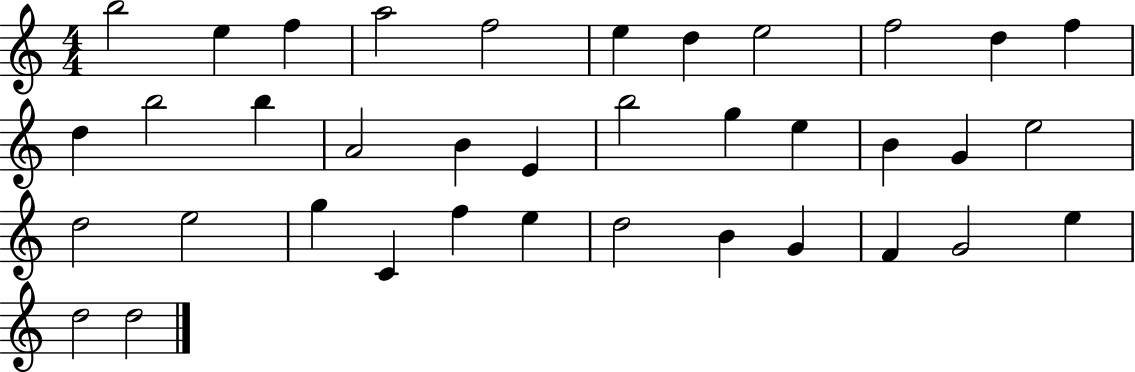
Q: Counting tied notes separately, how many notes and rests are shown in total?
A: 37